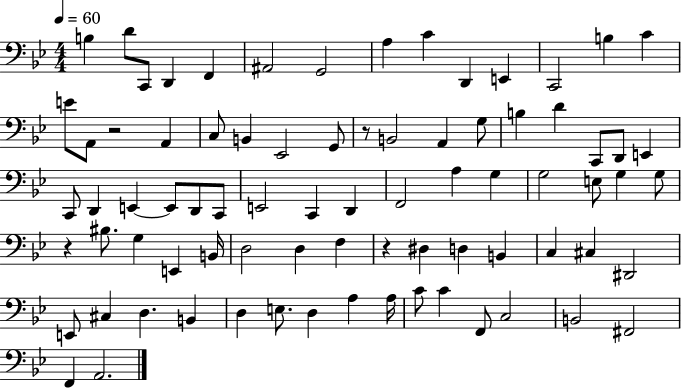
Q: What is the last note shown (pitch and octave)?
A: A2